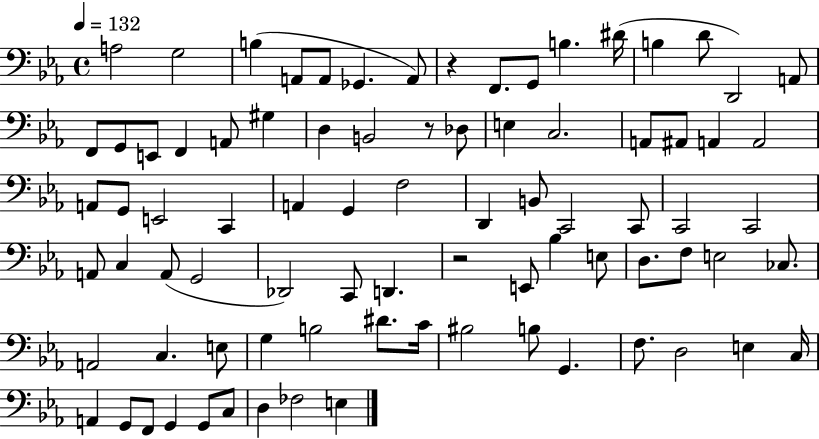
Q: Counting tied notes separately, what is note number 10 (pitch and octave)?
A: B3